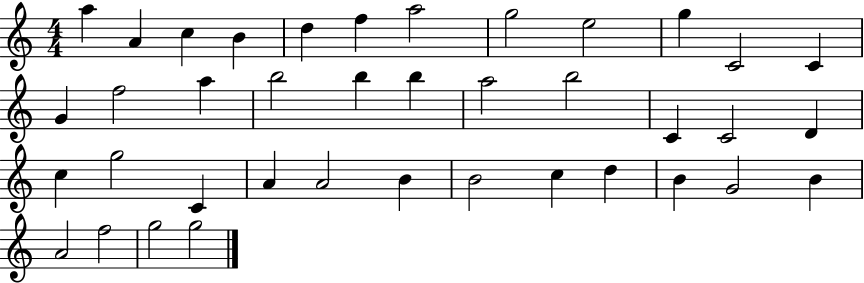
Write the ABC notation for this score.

X:1
T:
M:4/4
L:1/8
K:C
a2 A2 c2 B2 | d2 f2 a4 | g4 e4 | g2 C4 C2 |
G2 f4 a2 | b4 b2 b2 | a4 b4 | C2 C4 D2 |
c2 g4 C2 | A2 A4 B2 | B4 c2 d2 | B2 G4 B2 |
A4 f4 | g4 g4 |]